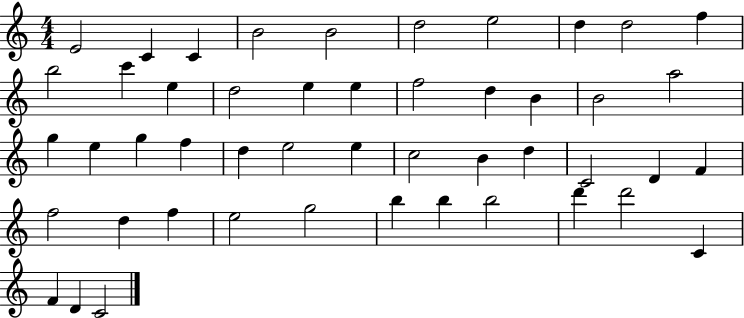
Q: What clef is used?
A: treble